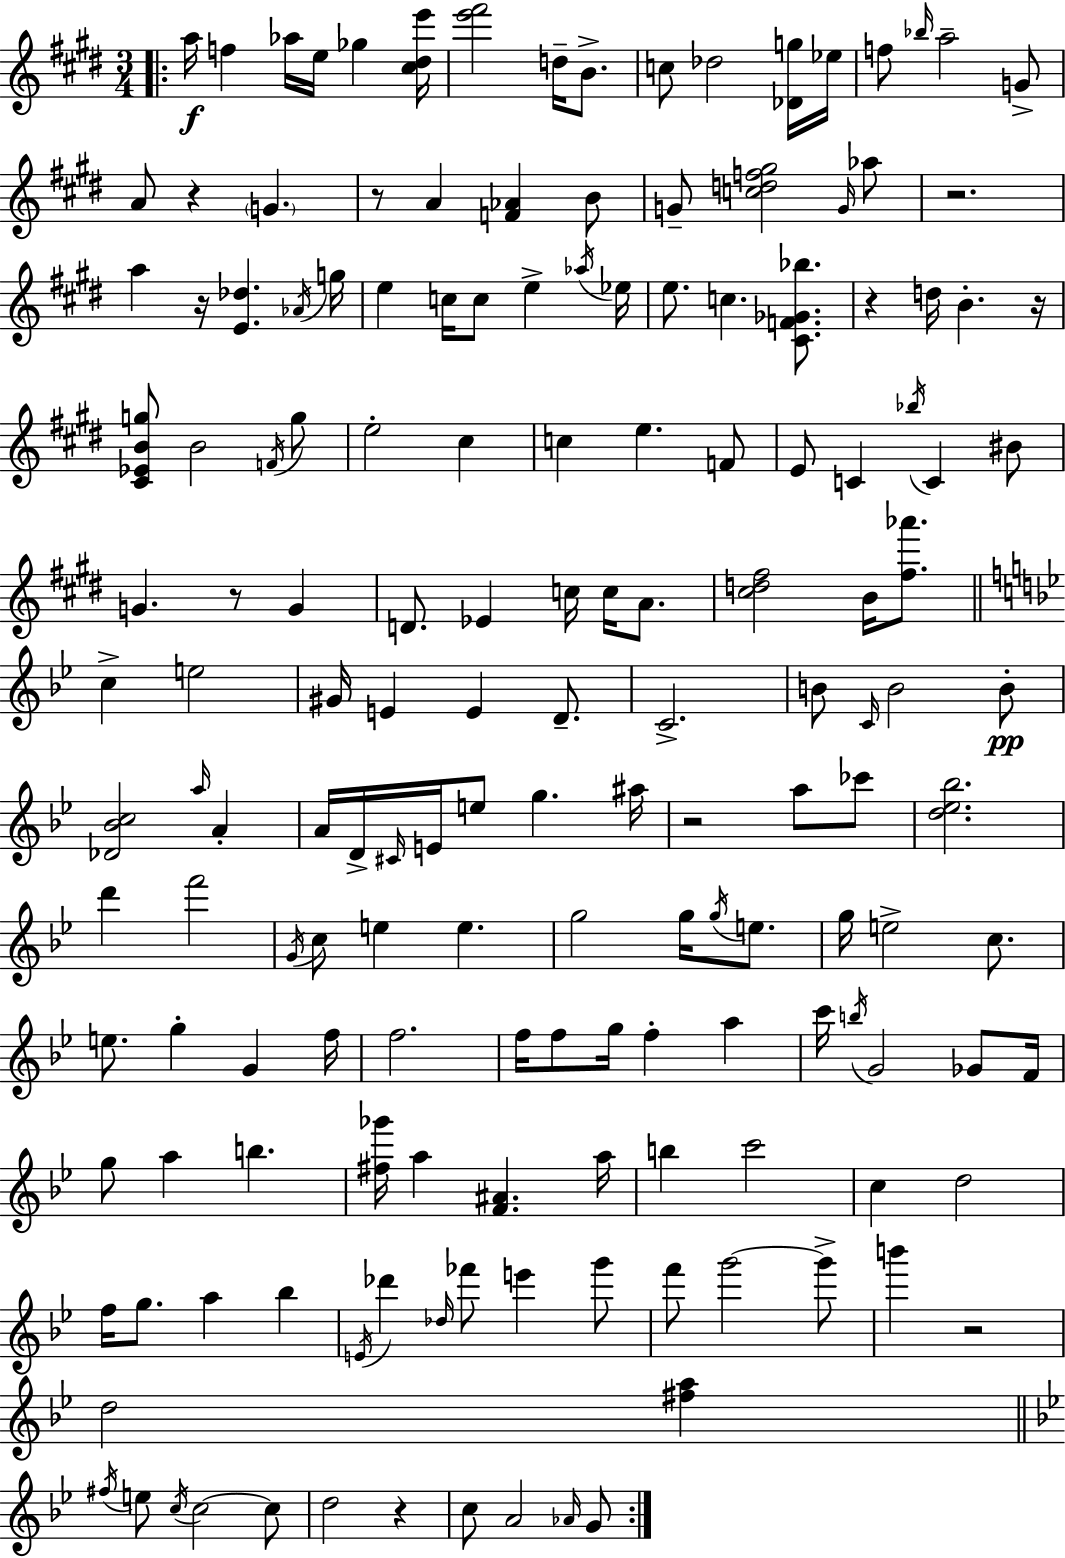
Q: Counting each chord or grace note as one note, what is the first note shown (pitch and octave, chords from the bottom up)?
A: A5